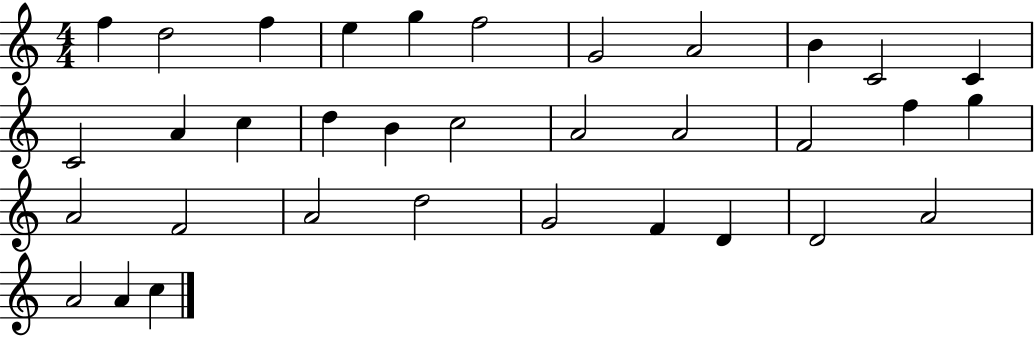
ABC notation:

X:1
T:
M:4/4
L:1/8
K:C
f2 d4 f2 | e2 g2 f4 | G4 A4 | B2 C4 C2 |
C4 A2 c2 | d2 B2 c4 | A4 A4 | F4 f2 g2 |
A4 F4 | A4 d4 | G4 F2 D2 | D4 A4 |
A4 A2 c2 |]